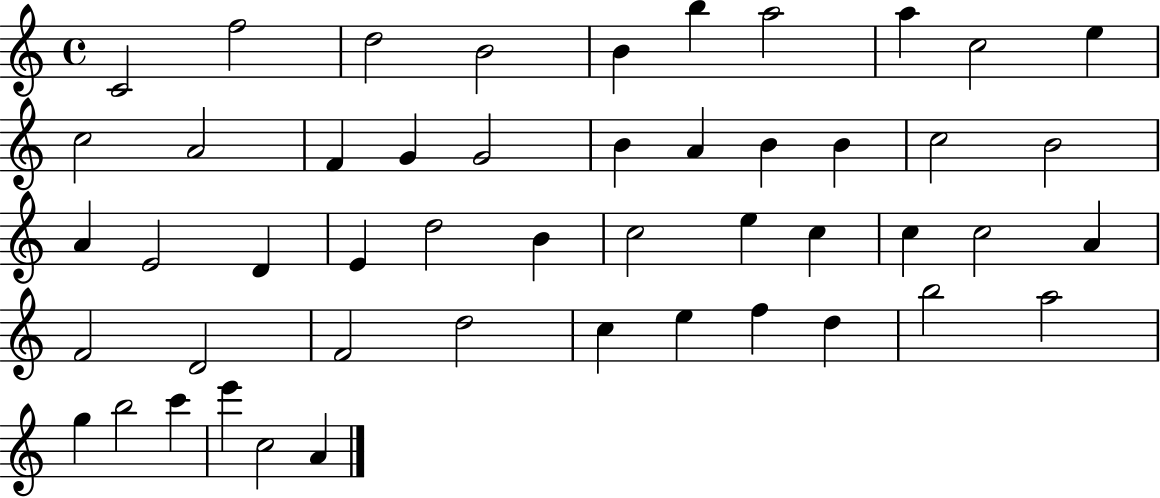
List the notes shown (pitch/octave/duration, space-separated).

C4/h F5/h D5/h B4/h B4/q B5/q A5/h A5/q C5/h E5/q C5/h A4/h F4/q G4/q G4/h B4/q A4/q B4/q B4/q C5/h B4/h A4/q E4/h D4/q E4/q D5/h B4/q C5/h E5/q C5/q C5/q C5/h A4/q F4/h D4/h F4/h D5/h C5/q E5/q F5/q D5/q B5/h A5/h G5/q B5/h C6/q E6/q C5/h A4/q